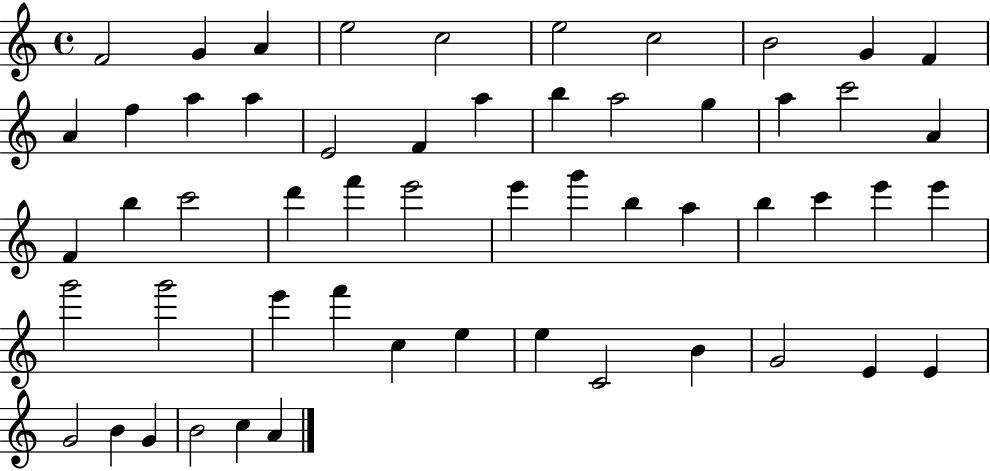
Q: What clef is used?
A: treble